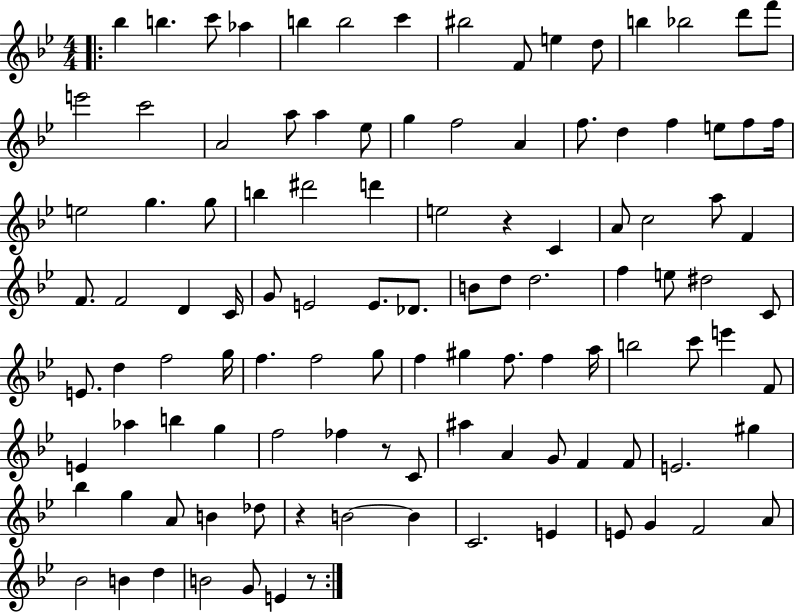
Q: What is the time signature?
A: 4/4